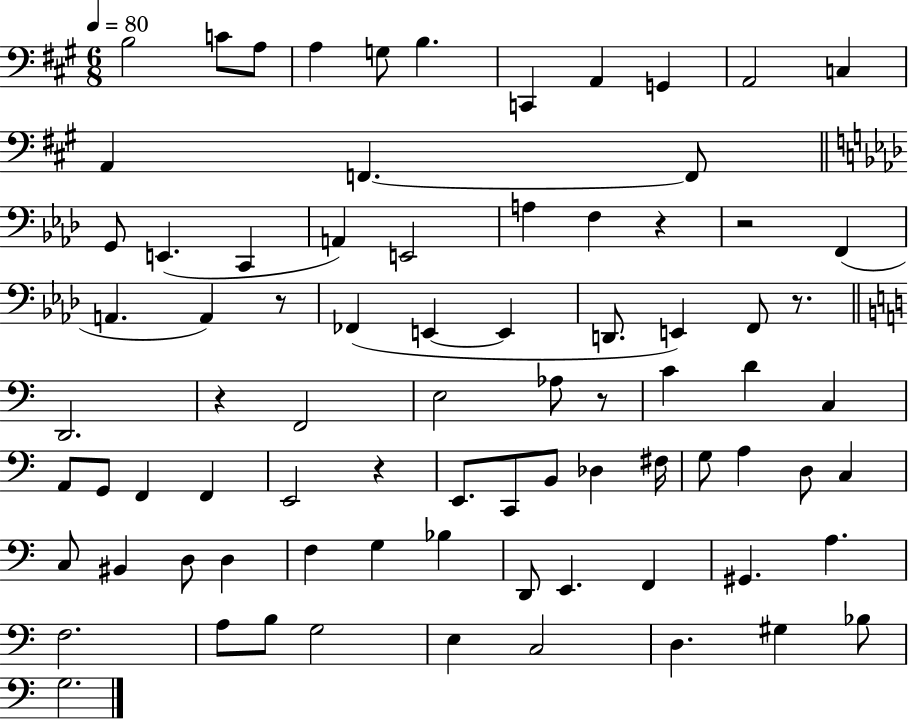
X:1
T:
M:6/8
L:1/8
Q:1/4=80
K:A clef=bass
B,4 =C A, | A,2 =G, B,3 | =C,,2 A,,2 =G,,2 | A,,4 =C,2 |
A,,2 =F,,3- =F,, ||
K:Fm clef=bass
G,, (=E,,3 C,,2 | =A,,2) =E,,4 | =A,2 F,2 z2 | z4 (F,,2 |
=A,,3 =A,,2) z | (_F,,2 =E,,2- =E,,2 | =D,,3/2 =E,,2) F,, z3/2 ||
K:C clef=bass
D,,6 | z2 F,,4 | E,4 _A, z | C2 D2 C,2 |
A,, G,, F,,2 F,,2 | E,,4 z2 | E,,3/2 C,, B,, _D,2 ^F,/2 | G, A,2 D, C,2 |
C, ^B,,2 D, D,2 | F,2 G,2 _B,2 | D,, E,,3 F,,2 | ^G,,3 A,3 |
F,6 | A, B, G,4 | E,2 C,4 | D,3 ^G,2 _B, |
G,6 |]